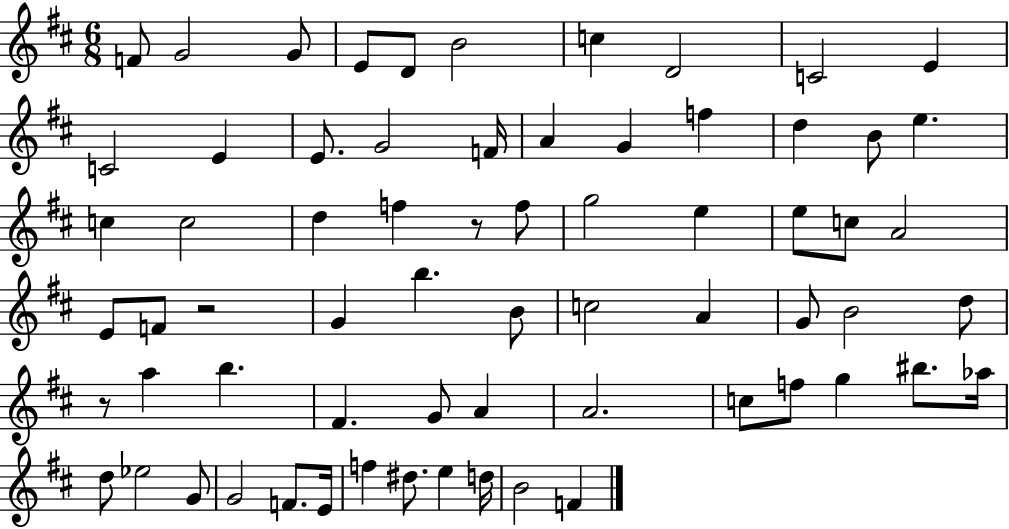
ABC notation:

X:1
T:
M:6/8
L:1/8
K:D
=F G4 G | E D B4 | =c2 D4 | =C4 E2 |
=C4 E2 | E3/2 G4 =F/2 | A2 G2 =f2 | d2 B e3 |
=c2 =c4 | d2 =f2 z =f | g4 e2 | e =c A4 |
E =F z4 | G2 b3 B | =c4 A2 | G B4 d |
z a2 b3 | F3 G A2 | A6 | =c =f g2 ^b3/2 _a/2 |
d _e4 G | G4 =F3/2 E/2 | =f2 ^d3/2 e2 =d/2 | B4 =F2 |]